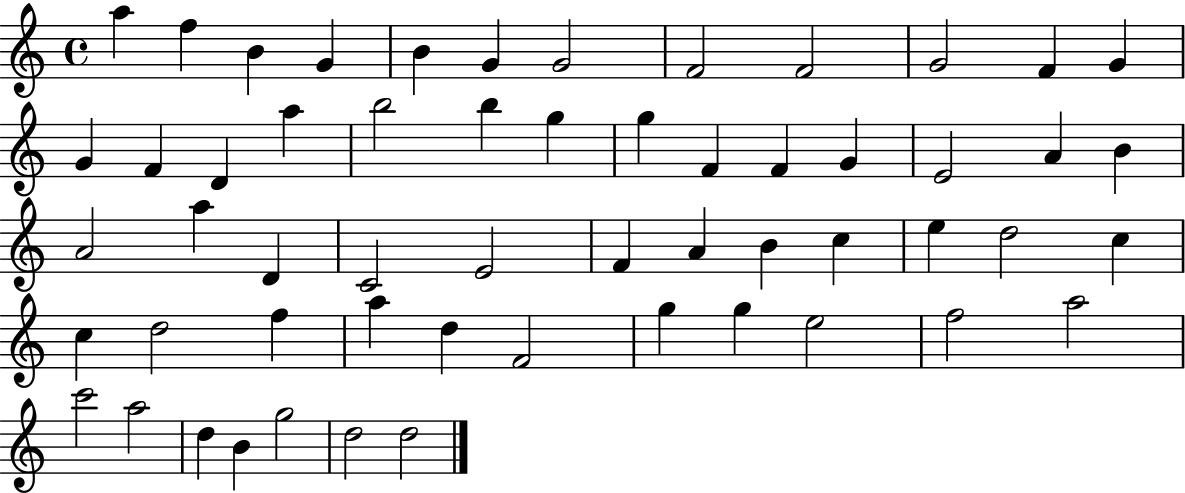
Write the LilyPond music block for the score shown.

{
  \clef treble
  \time 4/4
  \defaultTimeSignature
  \key c \major
  a''4 f''4 b'4 g'4 | b'4 g'4 g'2 | f'2 f'2 | g'2 f'4 g'4 | \break g'4 f'4 d'4 a''4 | b''2 b''4 g''4 | g''4 f'4 f'4 g'4 | e'2 a'4 b'4 | \break a'2 a''4 d'4 | c'2 e'2 | f'4 a'4 b'4 c''4 | e''4 d''2 c''4 | \break c''4 d''2 f''4 | a''4 d''4 f'2 | g''4 g''4 e''2 | f''2 a''2 | \break c'''2 a''2 | d''4 b'4 g''2 | d''2 d''2 | \bar "|."
}